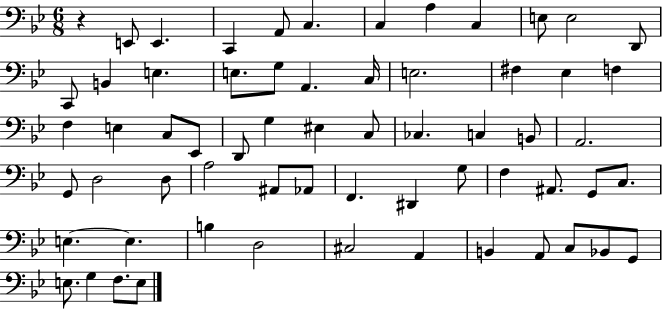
R/q E2/e E2/q. C2/q A2/e C3/q. C3/q A3/q C3/q E3/e E3/h D2/e C2/e B2/q E3/q. E3/e. G3/e A2/q. C3/s E3/h. F#3/q Eb3/q F3/q F3/q E3/q C3/e Eb2/e D2/e G3/q E#3/q C3/e Cb3/q. C3/q B2/e A2/h. G2/e D3/h D3/e A3/h A#2/e Ab2/e F2/q. D#2/q G3/e F3/q A#2/e. G2/e C3/e. E3/q. E3/q. B3/q D3/h C#3/h A2/q B2/q A2/e C3/e Bb2/e G2/e E3/e. G3/q F3/e. E3/e